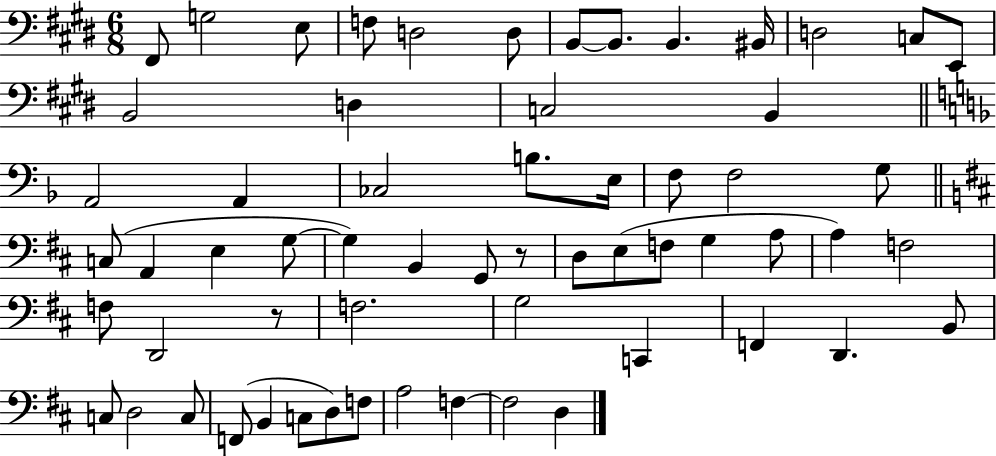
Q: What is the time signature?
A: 6/8